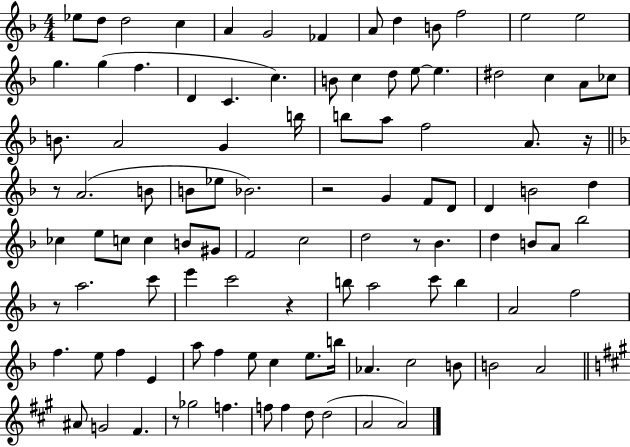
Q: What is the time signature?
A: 4/4